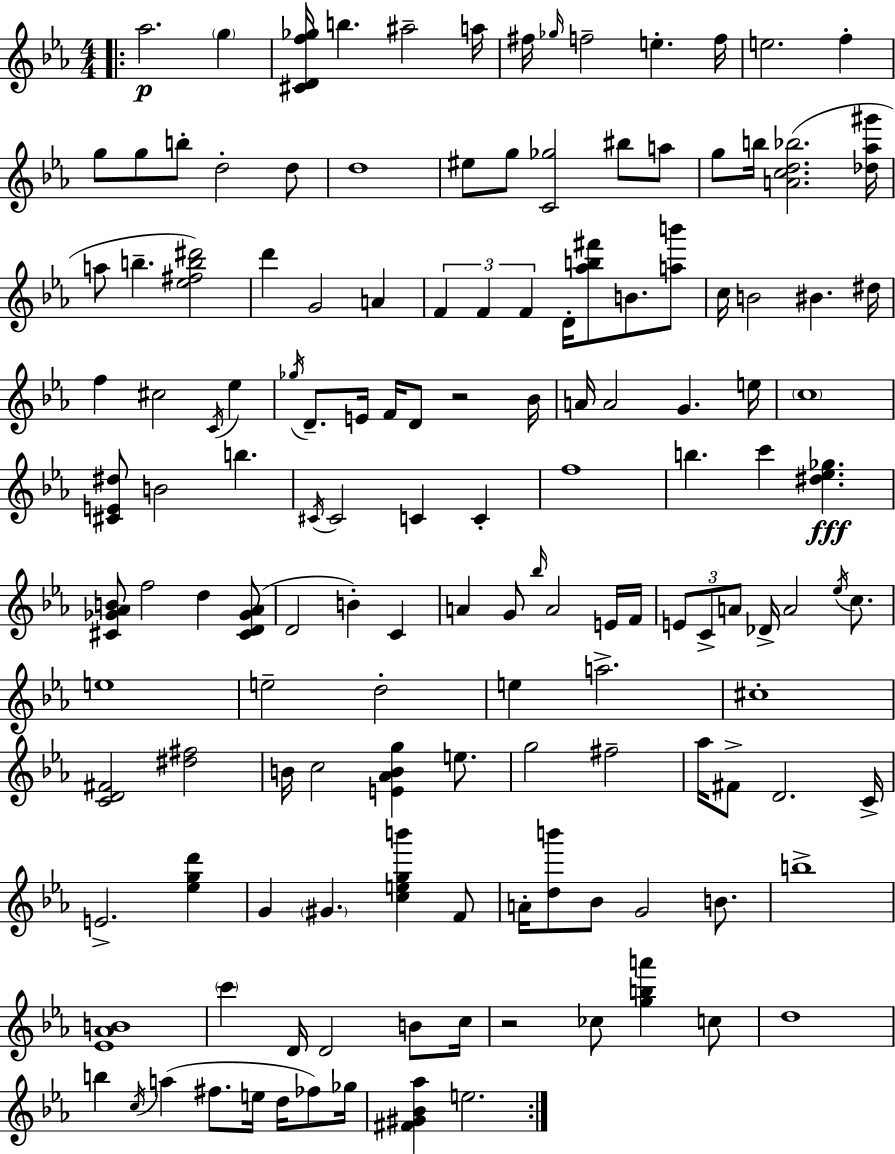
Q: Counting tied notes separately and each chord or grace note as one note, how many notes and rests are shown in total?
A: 143